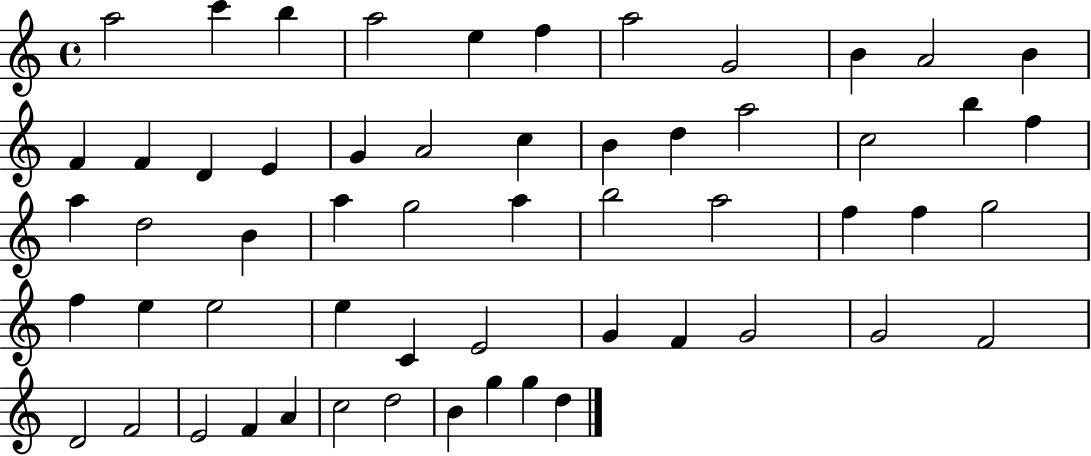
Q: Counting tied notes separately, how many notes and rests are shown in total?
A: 57